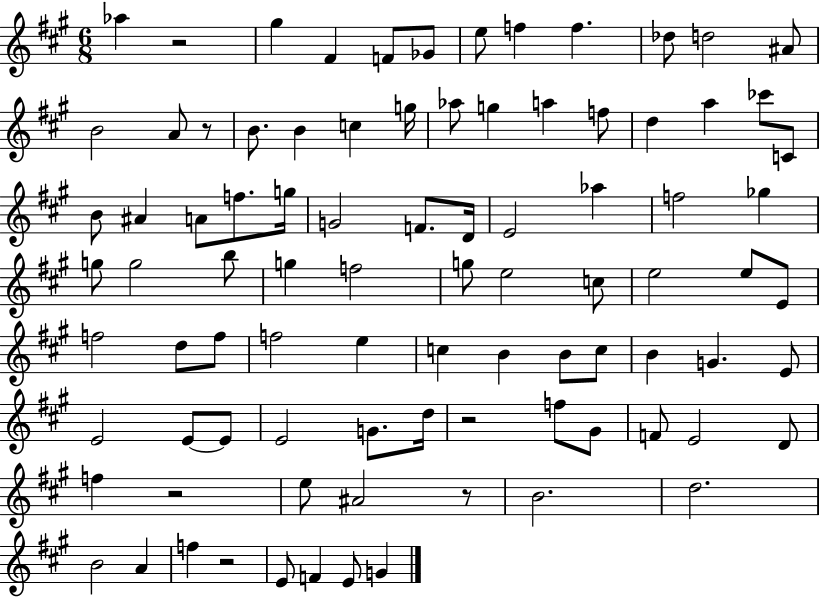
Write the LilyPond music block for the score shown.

{
  \clef treble
  \numericTimeSignature
  \time 6/8
  \key a \major
  aes''4 r2 | gis''4 fis'4 f'8 ges'8 | e''8 f''4 f''4. | des''8 d''2 ais'8 | \break b'2 a'8 r8 | b'8. b'4 c''4 g''16 | aes''8 g''4 a''4 f''8 | d''4 a''4 ces'''8 c'8 | \break b'8 ais'4 a'8 f''8. g''16 | g'2 f'8. d'16 | e'2 aes''4 | f''2 ges''4 | \break g''8 g''2 b''8 | g''4 f''2 | g''8 e''2 c''8 | e''2 e''8 e'8 | \break f''2 d''8 f''8 | f''2 e''4 | c''4 b'4 b'8 c''8 | b'4 g'4. e'8 | \break e'2 e'8~ e'8 | e'2 g'8. d''16 | r2 f''8 gis'8 | f'8 e'2 d'8 | \break f''4 r2 | e''8 ais'2 r8 | b'2. | d''2. | \break b'2 a'4 | f''4 r2 | e'8 f'4 e'8 g'4 | \bar "|."
}